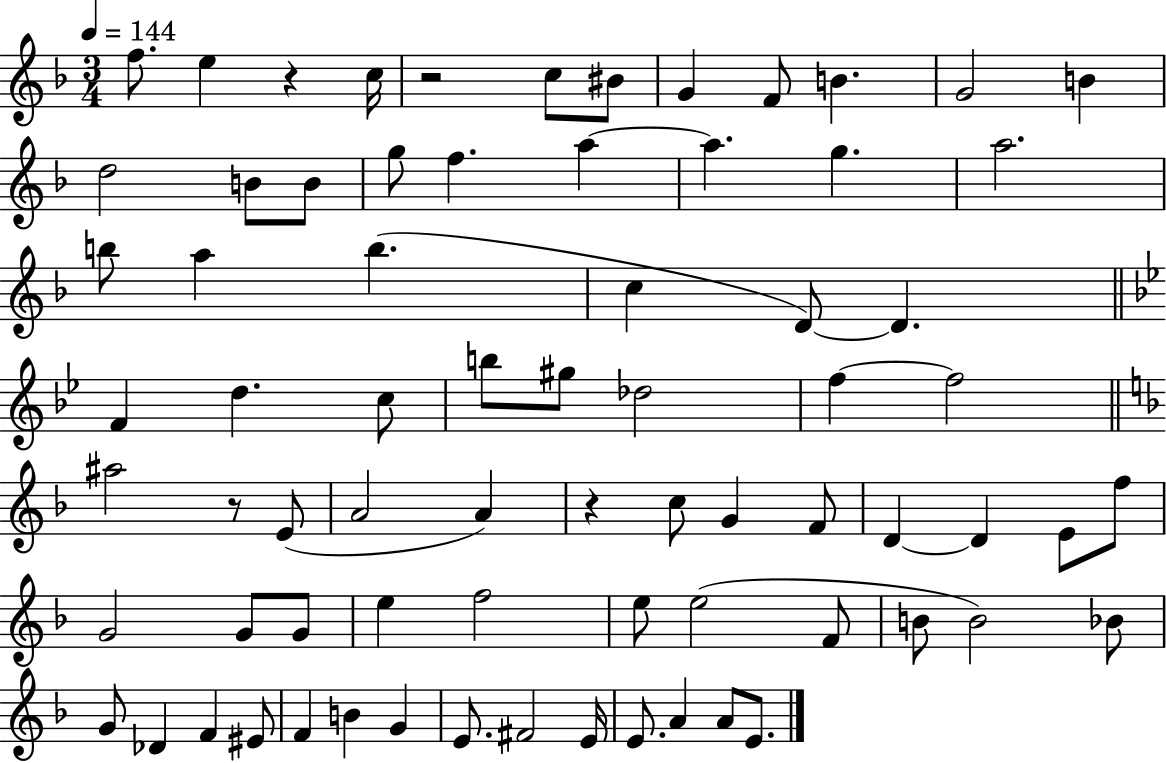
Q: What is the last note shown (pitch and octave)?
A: E4